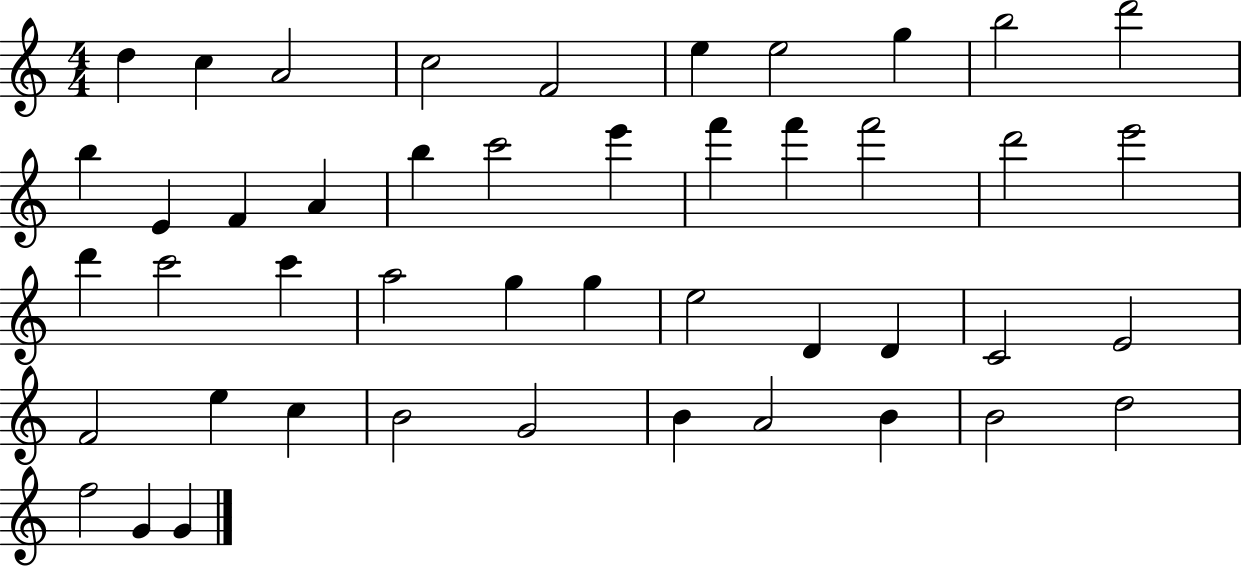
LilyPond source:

{
  \clef treble
  \numericTimeSignature
  \time 4/4
  \key c \major
  d''4 c''4 a'2 | c''2 f'2 | e''4 e''2 g''4 | b''2 d'''2 | \break b''4 e'4 f'4 a'4 | b''4 c'''2 e'''4 | f'''4 f'''4 f'''2 | d'''2 e'''2 | \break d'''4 c'''2 c'''4 | a''2 g''4 g''4 | e''2 d'4 d'4 | c'2 e'2 | \break f'2 e''4 c''4 | b'2 g'2 | b'4 a'2 b'4 | b'2 d''2 | \break f''2 g'4 g'4 | \bar "|."
}